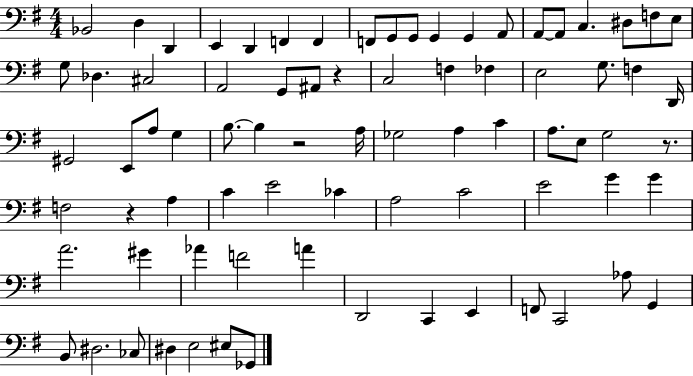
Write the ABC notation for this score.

X:1
T:
M:4/4
L:1/8
K:G clef=bass
_B,,4 D,2 D,,2 | E,,2 D,,2 =F,,2 =F,,2 | =F,, G,, G,, G,,2 G,,2 A,, | A,,- A,, C,3 ^D, =F, E, |
G, _D,3 ^C,4 | A,,4 G,, ^A,, z2 | C,4 =F,2 _F,2 | E,4 G,3/2 =F,2 D,,/2 |
^G,,4 E,, A, =G,2 | B,3/2- B,2 z4 A,/2 | _G,4 A,2 C2 | A,3/2 E, G,4 z3/2 |
=F,4 z2 A,2 | C2 E4 _C2 | A,4 C4 | E4 G2 G2 |
A6 ^G2 | _A2 =F4 =A2 | D,,4 C,,2 E,,2 | =F,, C,,4 _A, G,,2 |
B,, ^D,6 _C, | ^D,2 E,4 ^E, _G,, |]